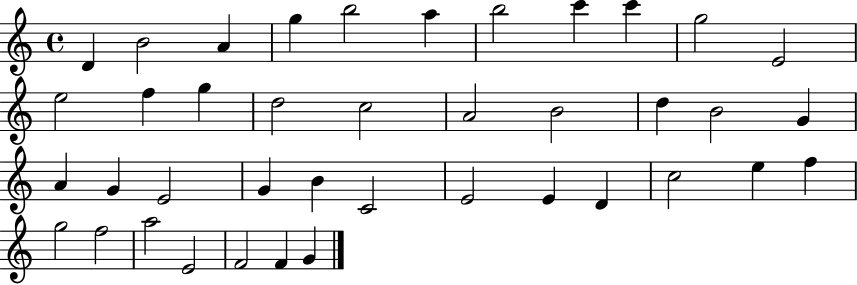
D4/q B4/h A4/q G5/q B5/h A5/q B5/h C6/q C6/q G5/h E4/h E5/h F5/q G5/q D5/h C5/h A4/h B4/h D5/q B4/h G4/q A4/q G4/q E4/h G4/q B4/q C4/h E4/h E4/q D4/q C5/h E5/q F5/q G5/h F5/h A5/h E4/h F4/h F4/q G4/q